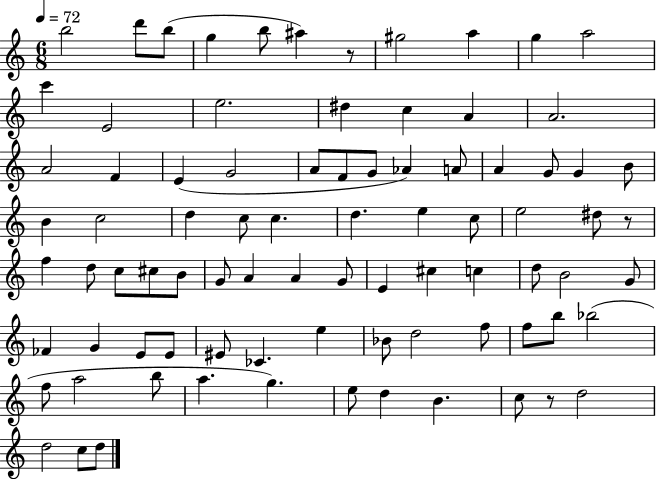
X:1
T:
M:6/8
L:1/8
Q:1/4=72
K:C
b4 d' (b | g2 b ^a2) z | ^g4 a2 | g2 a4 |
c'2 E4 | e6 | ^d2 c2 A2 | A6 |
A4 F2 | (E2 G4 | A F G _A2) =A | A2 G G2 B |
B2 c4 | d2 c c3 | d3 e2 c | e4 ^d z |
f2 d c ^c B | G A2 A2 G | E2 ^c2 =c2 | d B4 G |
_F2 G2 E E | ^E _C3 =e2 | _B d4 f | f b (_b4 |
f a4 b | a3 g3) | e d2 B3 | c z d4 |
d4 c d |]